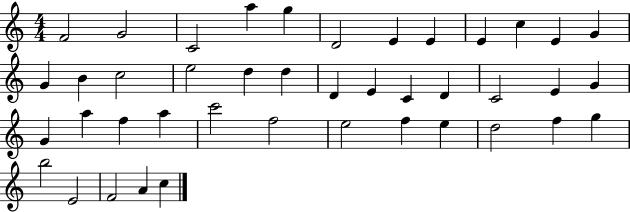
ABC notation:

X:1
T:
M:4/4
L:1/8
K:C
F4 G4 | C4 a2 g2 | D4 E2 E2 | E2 c2 E2 G2 |
G2 B2 c4 | e4 d2 d2 | D2 E2 C2 D2 | C4 E2 G2 |
G2 a2 f2 a2 | c'4 f4 | e4 f2 e2 | d4 f2 g2 |
b4 E4 | F4 A2 c2 |]